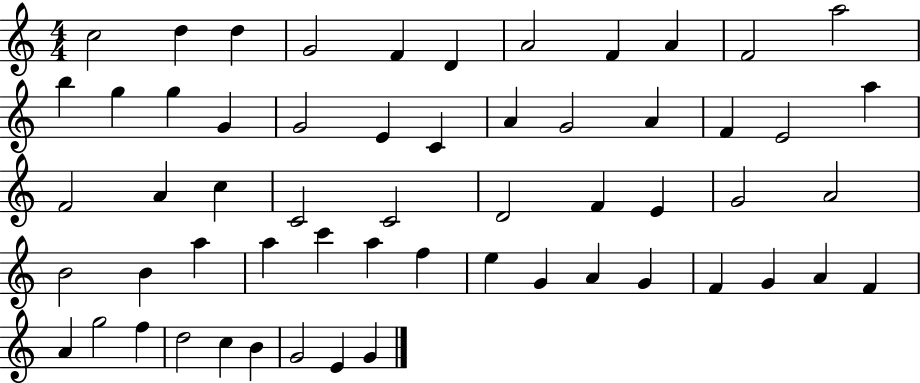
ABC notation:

X:1
T:
M:4/4
L:1/8
K:C
c4 d2 d2 | G4 F2 D2 | A4 F2 A2 | F4 a4 |
b2 g2 g2 G2 | G4 E2 C2 | A2 G4 A2 | F2 E4 a2 |
F4 A2 c2 | C4 C4 | D4 F2 E2 | G4 A4 |
B4 B2 a2 | a2 c'2 a2 f2 | e2 G2 A2 G2 | F2 G2 A2 F2 |
A2 g4 f2 | d4 c2 B2 | G4 E2 G2 |]